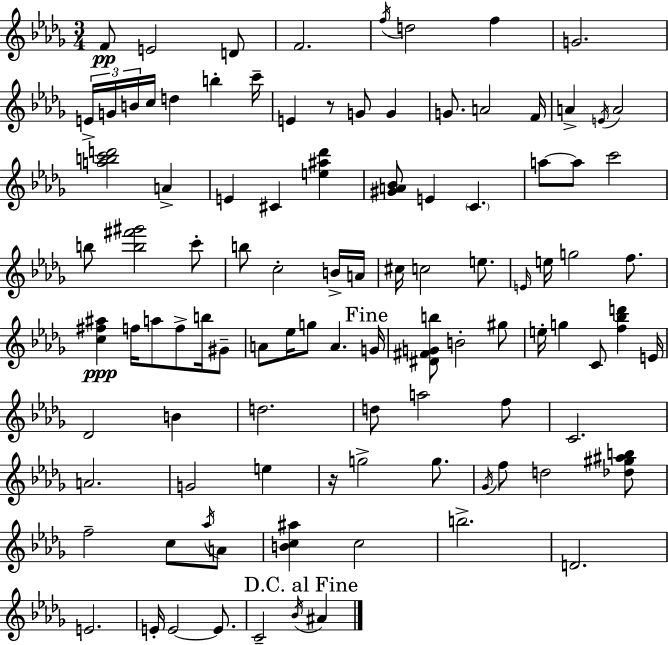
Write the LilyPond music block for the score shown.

{
  \clef treble
  \numericTimeSignature
  \time 3/4
  \key bes \minor
  f'8\pp e'2 d'8 | f'2. | \acciaccatura { f''16 } d''2 f''4 | g'2. | \break \tuplet 3/2 { e'16-> g'16 b'16 } c''16 d''4 b''4-. c'''16-- | e'4 r8 g'8 g'4 | g'8. a'2 f'16 | a'4-> \acciaccatura { e'16 } a'2 | \break <a'' b'' c''' d'''>2 a'4-> | e'4 cis'4 <e'' ais'' des'''>4 | <gis' a' bes'>8 e'4 \parenthesize c'4. | a''8~ a''8 c'''2 | \break b''8 <b'' fis''' gis'''>2 c'''8-. | b''8 c''2-. b'16-> a'16 | cis''16 c''2 e''8. | \grace { e'16 } e''16 g''2 f''8. | \break <c'' fis'' ais''>4\ppp f''16 a''8 f''8-> b''16 gis'8-- | a'8 ees''16 g''8 a'4. g'16 | \once \override Score.RehearsalMark.break-visibility = #begin-of-line-invisible \once \override Score.RehearsalMark.self-alignment-X = #RIGHT \mark "Fine" <dis' fis' g' b''>8 b'2-. gis''8 | e''16-. g''4 c'8 <f'' bes'' d'''>4 e'16 | \break des'2 b'4 | d''2. | d''8 a''2 f''8 | c'2. | \break a'2. | g'2 e''4 | r16 g''2-> g''8. | \acciaccatura { ges'16 } f''8 d''2 <des'' gis'' ais'' b''>8 | \break f''2-- c''8 \acciaccatura { aes''16 } a'8 | <b' c'' ais''>4 c''2 | b''2.-> | d'2. | \break e'2. | e'16-. e'2~ e'8. | c'2-- \acciaccatura { bes'16 } ais'4 | \once \override Score.RehearsalMark.break-visibility = #begin-of-line-invisible \once \override Score.RehearsalMark.self-alignment-X = #RIGHT \mark "D.C. al Fine" \bar "|."
}